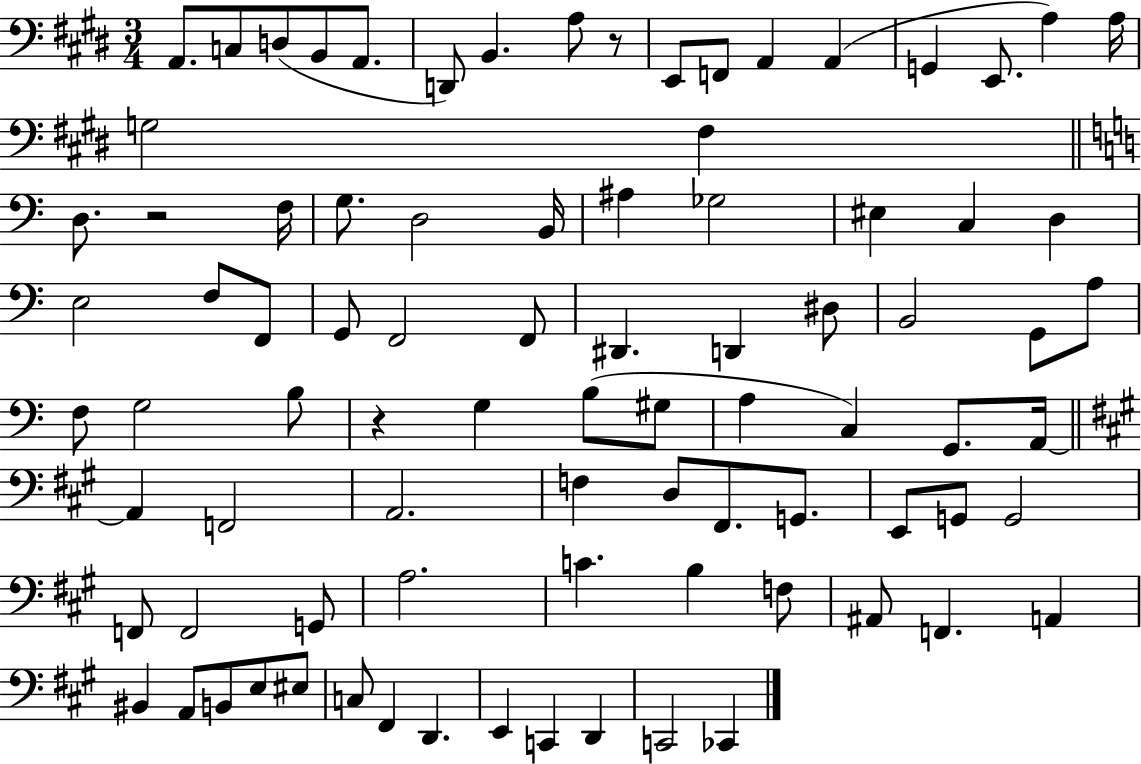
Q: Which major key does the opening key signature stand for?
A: E major